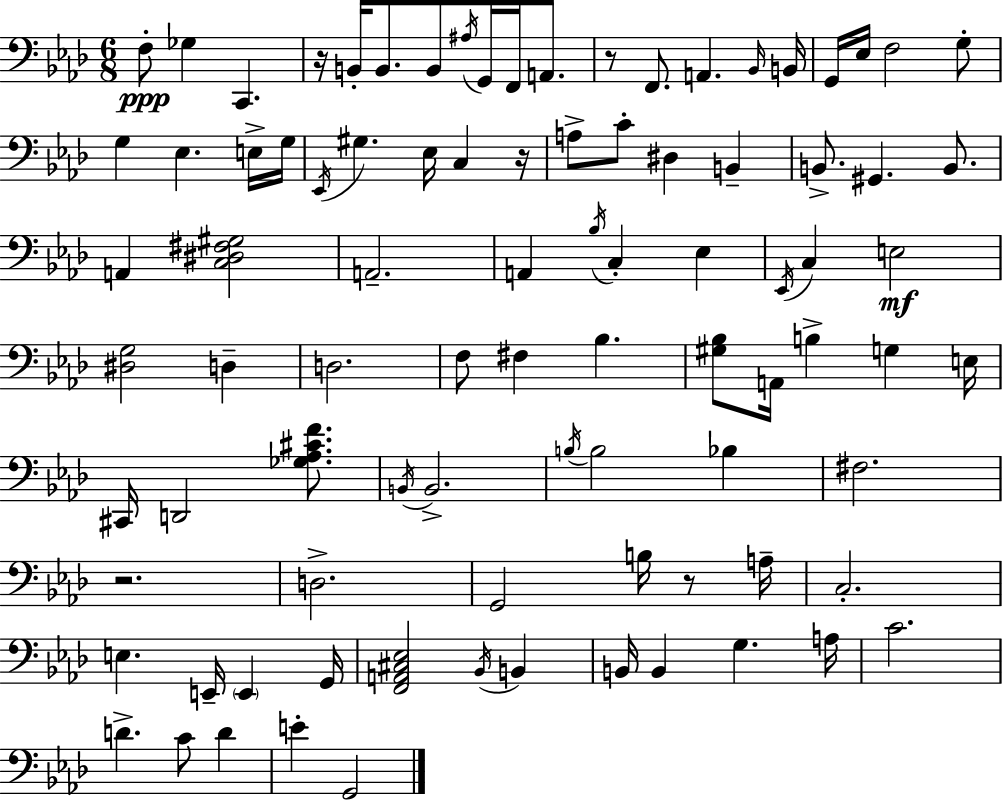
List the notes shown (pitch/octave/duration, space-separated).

F3/e Gb3/q C2/q. R/s B2/s B2/e. B2/e {A#3/s} G2/s F2/s A2/e. R/e F2/e. A2/q. {Bb2/s} B2/s G2/s Eb3/s F3/h G3/e G3/q Eb3/q. E3/s G3/s {Eb2/s} G#3/q. Eb3/s C3/q R/s A3/e C4/e D#3/q B2/q B2/e. G#2/q. B2/e. A2/q [C3,D#3,F#3,G#3]/h A2/h. A2/q {Bb3/s} C3/q Eb3/q {Eb2/s} C3/q E3/h [D#3,G3]/h D3/q D3/h. F3/e F#3/q Bb3/q. [G#3,Bb3]/e A2/s B3/q G3/q E3/s C#2/s D2/h [Gb3,Ab3,C#4,F4]/e. {B2/s} B2/h. {B3/s} B3/h Bb3/q F#3/h. R/h. D3/h. G2/h B3/s R/e A3/s C3/h. E3/q. E2/s E2/q G2/s [F2,A2,C#3,Eb3]/h {Bb2/s} B2/q B2/s B2/q G3/q. A3/s C4/h. D4/q. C4/e D4/q E4/q G2/h